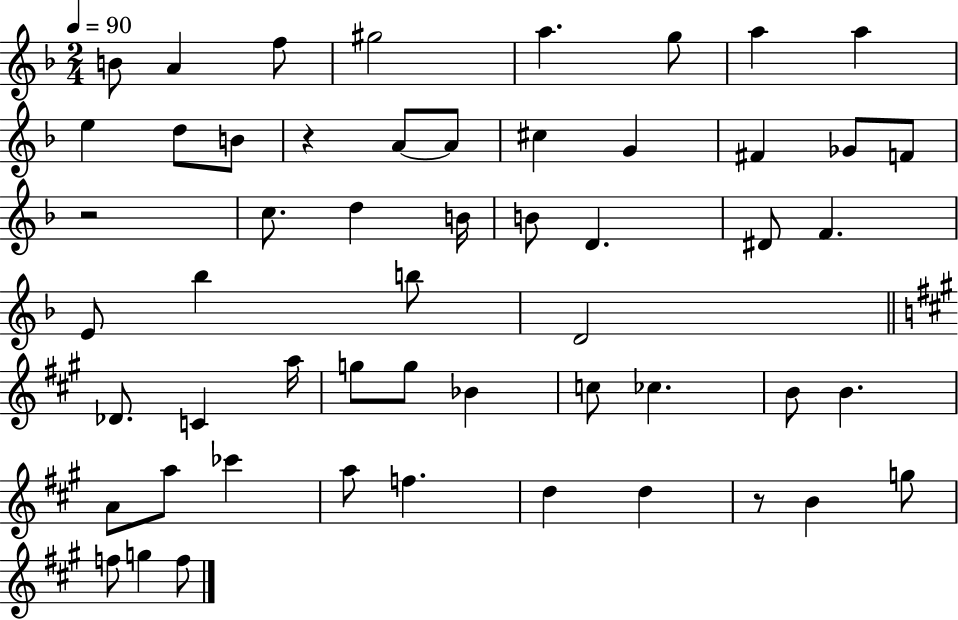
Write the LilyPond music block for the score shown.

{
  \clef treble
  \numericTimeSignature
  \time 2/4
  \key f \major
  \tempo 4 = 90
  b'8 a'4 f''8 | gis''2 | a''4. g''8 | a''4 a''4 | \break e''4 d''8 b'8 | r4 a'8~ a'8 | cis''4 g'4 | fis'4 ges'8 f'8 | \break r2 | c''8. d''4 b'16 | b'8 d'4. | dis'8 f'4. | \break e'8 bes''4 b''8 | d'2 | \bar "||" \break \key a \major des'8. c'4 a''16 | g''8 g''8 bes'4 | c''8 ces''4. | b'8 b'4. | \break a'8 a''8 ces'''4 | a''8 f''4. | d''4 d''4 | r8 b'4 g''8 | \break f''8 g''4 f''8 | \bar "|."
}